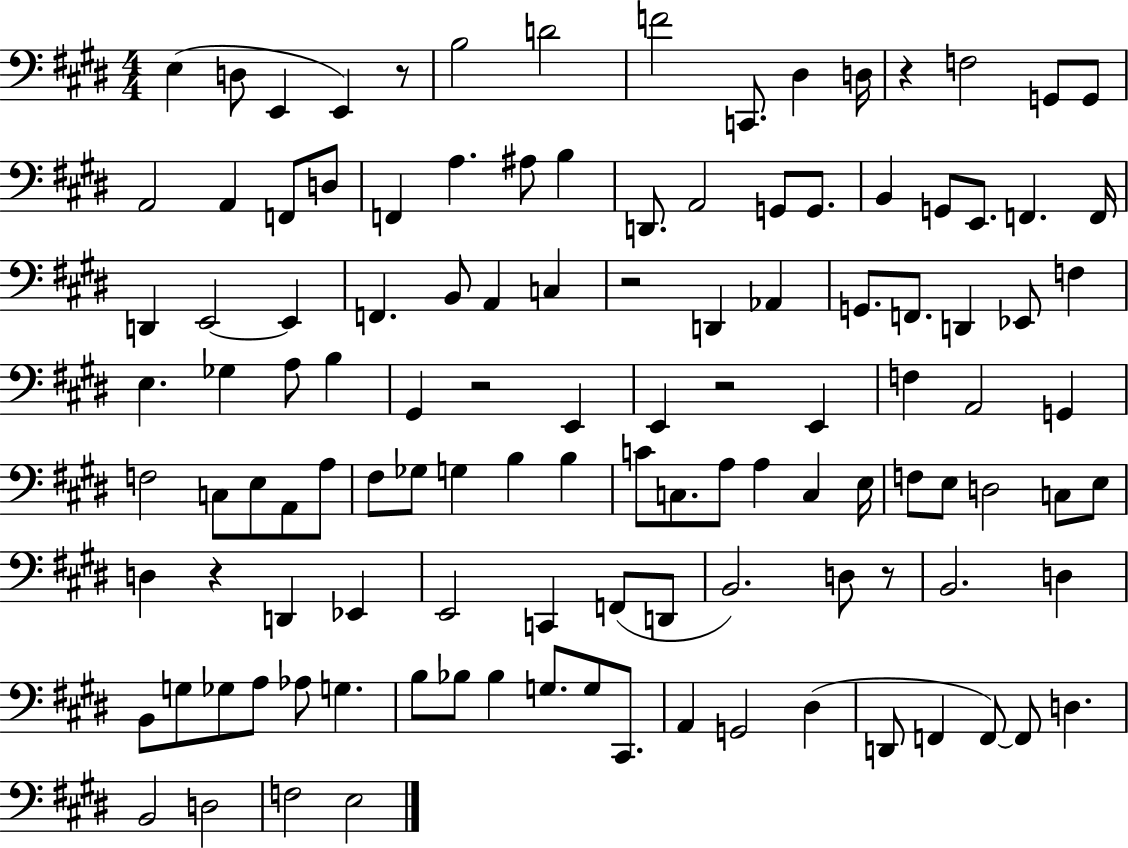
{
  \clef bass
  \numericTimeSignature
  \time 4/4
  \key e \major
  e4( d8 e,4 e,4) r8 | b2 d'2 | f'2 c,8. dis4 d16 | r4 f2 g,8 g,8 | \break a,2 a,4 f,8 d8 | f,4 a4. ais8 b4 | d,8. a,2 g,8 g,8. | b,4 g,8 e,8. f,4. f,16 | \break d,4 e,2~ e,4 | f,4. b,8 a,4 c4 | r2 d,4 aes,4 | g,8. f,8. d,4 ees,8 f4 | \break e4. ges4 a8 b4 | gis,4 r2 e,4 | e,4 r2 e,4 | f4 a,2 g,4 | \break f2 c8 e8 a,8 a8 | fis8 ges8 g4 b4 b4 | c'8 c8. a8 a4 c4 e16 | f8 e8 d2 c8 e8 | \break d4 r4 d,4 ees,4 | e,2 c,4 f,8( d,8 | b,2.) d8 r8 | b,2. d4 | \break b,8 g8 ges8 a8 aes8 g4. | b8 bes8 bes4 g8. g8 cis,8. | a,4 g,2 dis4( | d,8 f,4 f,8~) f,8 d4. | \break b,2 d2 | f2 e2 | \bar "|."
}